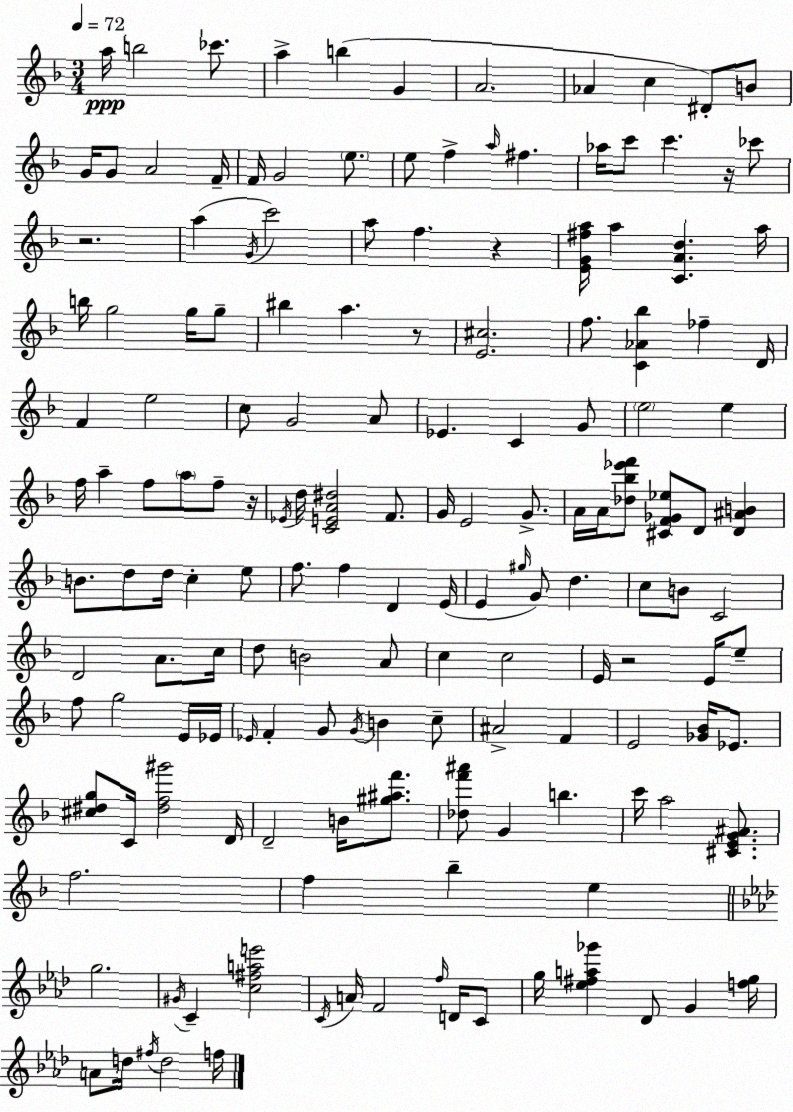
X:1
T:
M:3/4
L:1/8
Q:1/4=72
K:F
!ppp!a/2 =b4 _c'3/2 | !accent!a2 (=b2 G2 | A6 | _A2 c2 .^D) =B |
G/2 G A4 !tenuto!F/2 | F/2 G4 e3/2 | e !accent!f2 {a/2} ^f3 | _a/2 c' c'3 z/2 _c' |
z6 | (a2 {/G/2} c'4) | a f3 z2 | [EG^fa]/2 a2 [CAd]3 a/2 |
=b/2 g4 g/2 !tenuto!g | ^b2 a3 z | [E^c]6 | f3/2 [C_Ab]2 !tenuto!_f2 D/2 |
F2 e4 | c G4 A | _E3 C2 G | e4 e2 |
f/2 !tenuto!a2 f a !tenuto!f z/2 | {/_E/2} d/2 [C=EA^d]4 F3/2 | G/2 E4 !accent!G3/2 | A/2 A/2 [_db_e'f'] [^CF_G_e] =D [=D^A=B]2 |
=B3/2 d d/2 .c2 e | f3/2 f2 D2 (E/2 | E2 {^g/2} =G) d3 | c =B C4 |
D4 A3/2 c/2 | d =B4 A | c2 c4 | E/2 z4 E/2 !tenuto!e |
f g4 E/2 _E/2 | {_E/2} .F2 G {/G/2} =B2 !tenuto!c | !accent!^A4 F2 | E4 [_GB]/2 _E3/2 |
[^c^dg] =C/2 [^df^g']4 =D/2 | !tenuto!D4 =B/2 [^g^af']3/2 | [_df'^a'] G2 =b3 | c'/2 a4 [^CEG^A]3/2 |
f6 | f2 !tenuto!b2 e2 ||
K:Fm
g6 | {/^G/2} !tenuto!C2 [c^f=a=e']4 | {/C/2} =A/2 F4 {f/2} =D/2 C | g/2 [e^f=a_g']2 D =G2 [=f=g]/2 |
=A =d/2 {/^f/2} =d4 =f/2 |]